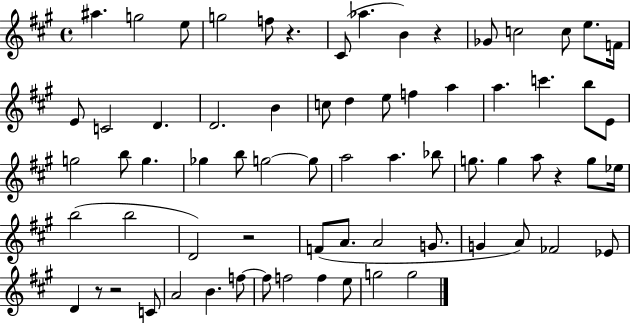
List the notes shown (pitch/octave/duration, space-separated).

A#5/q. G5/h E5/e G5/h F5/e R/q. C#4/e Ab5/q. B4/q R/q Gb4/e C5/h C5/e E5/e. F4/s E4/e C4/h D4/q. D4/h. B4/q C5/e D5/q E5/e F5/q A5/q A5/q. C6/q. B5/e E4/e G5/h B5/e G5/q. Gb5/q B5/e G5/h G5/e A5/h A5/q. Bb5/e G5/e. G5/q A5/e R/q G5/e Eb5/s B5/h B5/h D4/h R/h F4/e A4/e. A4/h G4/e. G4/q A4/e Fb4/h Eb4/e D4/q R/e R/h C4/e A4/h B4/q. F5/e F5/e F5/h F5/q E5/e G5/h G5/h